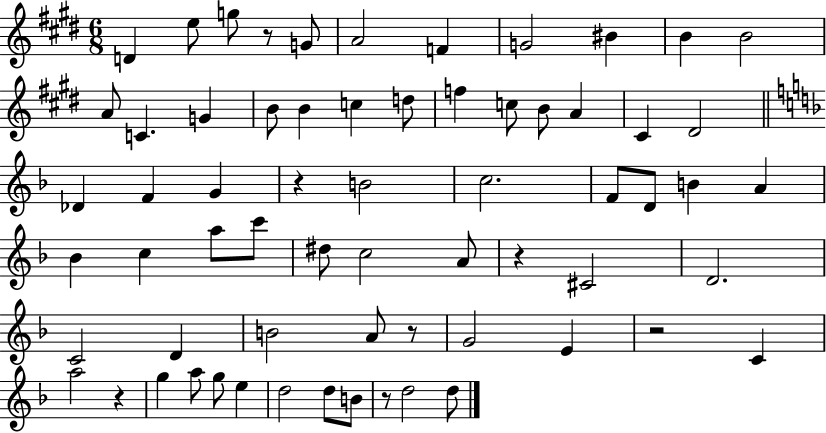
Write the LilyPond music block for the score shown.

{
  \clef treble
  \numericTimeSignature
  \time 6/8
  \key e \major
  d'4 e''8 g''8 r8 g'8 | a'2 f'4 | g'2 bis'4 | b'4 b'2 | \break a'8 c'4. g'4 | b'8 b'4 c''4 d''8 | f''4 c''8 b'8 a'4 | cis'4 dis'2 | \break \bar "||" \break \key f \major des'4 f'4 g'4 | r4 b'2 | c''2. | f'8 d'8 b'4 a'4 | \break bes'4 c''4 a''8 c'''8 | dis''8 c''2 a'8 | r4 cis'2 | d'2. | \break c'2 d'4 | b'2 a'8 r8 | g'2 e'4 | r2 c'4 | \break a''2 r4 | g''4 a''8 g''8 e''4 | d''2 d''8 b'8 | r8 d''2 d''8 | \break \bar "|."
}